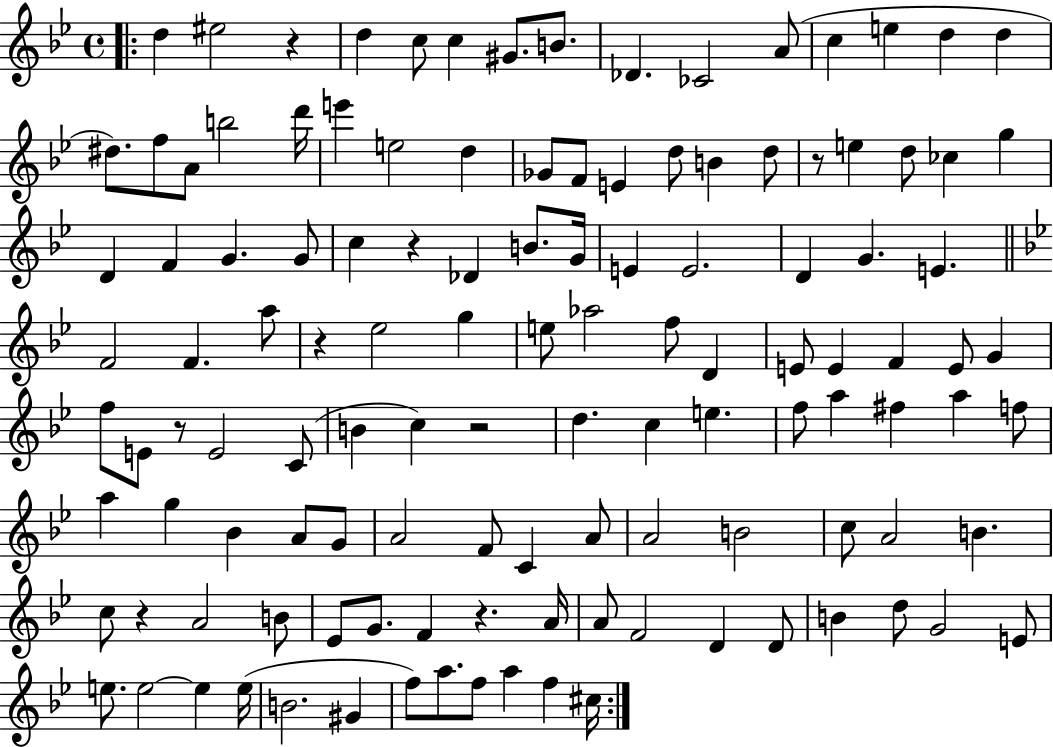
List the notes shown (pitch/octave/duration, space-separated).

D5/q E#5/h R/q D5/q C5/e C5/q G#4/e. B4/e. Db4/q. Cb4/h A4/e C5/q E5/q D5/q D5/q D#5/e. F5/e A4/e B5/h D6/s E6/q E5/h D5/q Gb4/e F4/e E4/q D5/e B4/q D5/e R/e E5/q D5/e Cb5/q G5/q D4/q F4/q G4/q. G4/e C5/q R/q Db4/q B4/e. G4/s E4/q E4/h. D4/q G4/q. E4/q. F4/h F4/q. A5/e R/q Eb5/h G5/q E5/e Ab5/h F5/e D4/q E4/e E4/q F4/q E4/e G4/q F5/e E4/e R/e E4/h C4/e B4/q C5/q R/h D5/q. C5/q E5/q. F5/e A5/q F#5/q A5/q F5/e A5/q G5/q Bb4/q A4/e G4/e A4/h F4/e C4/q A4/e A4/h B4/h C5/e A4/h B4/q. C5/e R/q A4/h B4/e Eb4/e G4/e. F4/q R/q. A4/s A4/e F4/h D4/q D4/e B4/q D5/e G4/h E4/e E5/e. E5/h E5/q E5/s B4/h. G#4/q F5/e A5/e. F5/e A5/q F5/q C#5/s